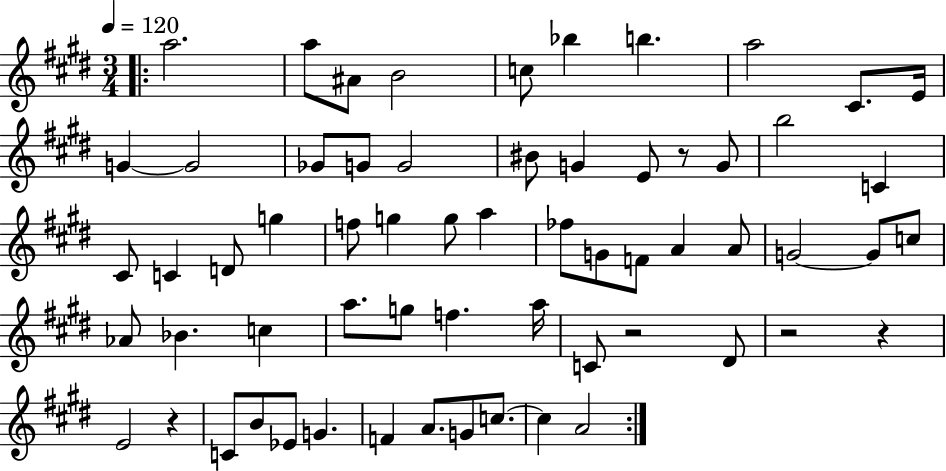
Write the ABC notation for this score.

X:1
T:
M:3/4
L:1/8
Q:1/4=120
K:E
|: a6 | a ^A B4 | =c _b2 =b3 | a4 C3/2 E/2 |
=G2- =G4 | _G =G =G4 | ^B =G2 E z =G | b4 =C2 |
C =C2 =D =g2 | =f =g2 =g a2 | _f =G =F A2 A | =G4- =G =c |
_A _B3 =c2 | a3/2 =g =f3 a/2 | =C z4 D | z4 z2 |
E4 z2 | =C B _E =G3 | =F2 A3/2 =G =c3/2- | =c2 A4 :|